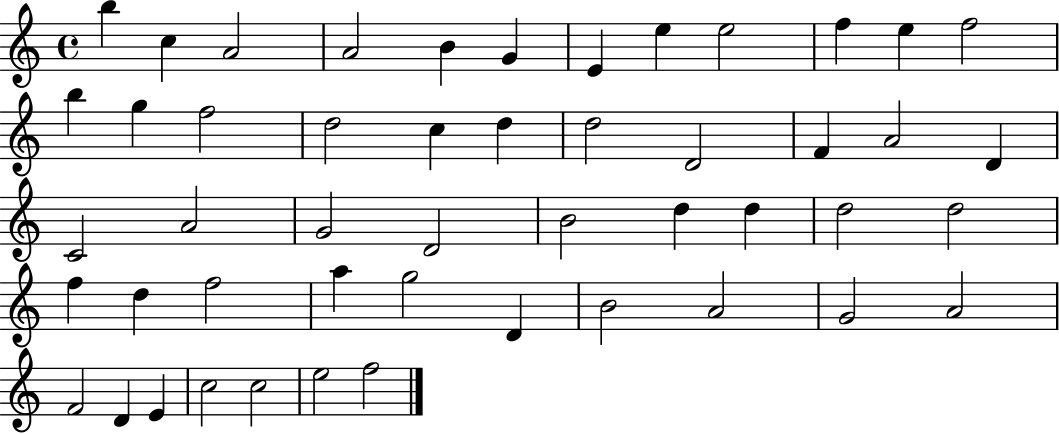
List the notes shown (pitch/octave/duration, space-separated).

B5/q C5/q A4/h A4/h B4/q G4/q E4/q E5/q E5/h F5/q E5/q F5/h B5/q G5/q F5/h D5/h C5/q D5/q D5/h D4/h F4/q A4/h D4/q C4/h A4/h G4/h D4/h B4/h D5/q D5/q D5/h D5/h F5/q D5/q F5/h A5/q G5/h D4/q B4/h A4/h G4/h A4/h F4/h D4/q E4/q C5/h C5/h E5/h F5/h